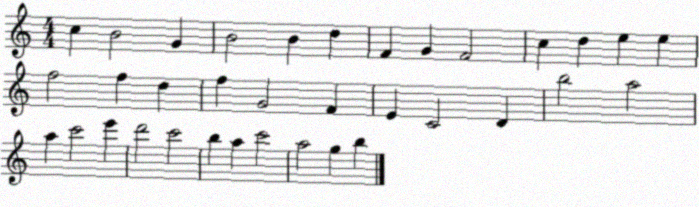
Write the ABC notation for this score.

X:1
T:
M:4/4
L:1/8
K:C
c2 B4 G2 | B4 B2 d2 | F2 G2 F4 | c2 d2 e2 e2 |
f4 f2 d2 | f2 G4 F2 | E2 C4 D2 | b4 a4 |
a2 c'4 e'2 | d'4 c'4 | b2 a2 c'4 | a4 g2 b2 |]